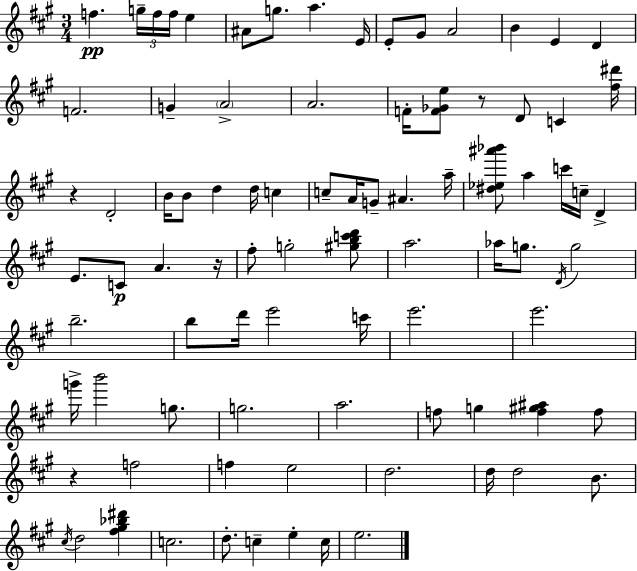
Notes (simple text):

F5/q. 3(G5/s F5/s F5/s) E5/q A#4/e G5/e. A5/q. E4/s E4/e G#4/e A4/h B4/q E4/q D4/q F4/h. G4/q A4/h A4/h. F4/s [F4,Gb4,E5]/e R/e D4/e C4/q [F#5,D#6]/s R/q D4/h B4/s B4/e D5/q D5/s C5/q C5/e A4/s G4/e A#4/q. A5/s [D#5,Eb5,A#6,Bb6]/e A5/q C6/s C5/s D4/q E4/e. C4/e A4/q. R/s F#5/e G5/h [G#5,B5,C6,D6]/e A5/h. Ab5/s G5/e. {D4/s} G5/h B5/h. B5/e D6/s E6/h C6/s E6/h. E6/h. G6/s B6/h G5/e. G5/h. A5/h. F5/e G5/q [F5,G#5,A#5]/q F5/e R/q F5/h F5/q E5/h D5/h. D5/s D5/h B4/e. {C#5/s} D5/h [F#5,G#5,Bb5,D#6]/q C5/h. D5/e. C5/q E5/q C5/s E5/h.